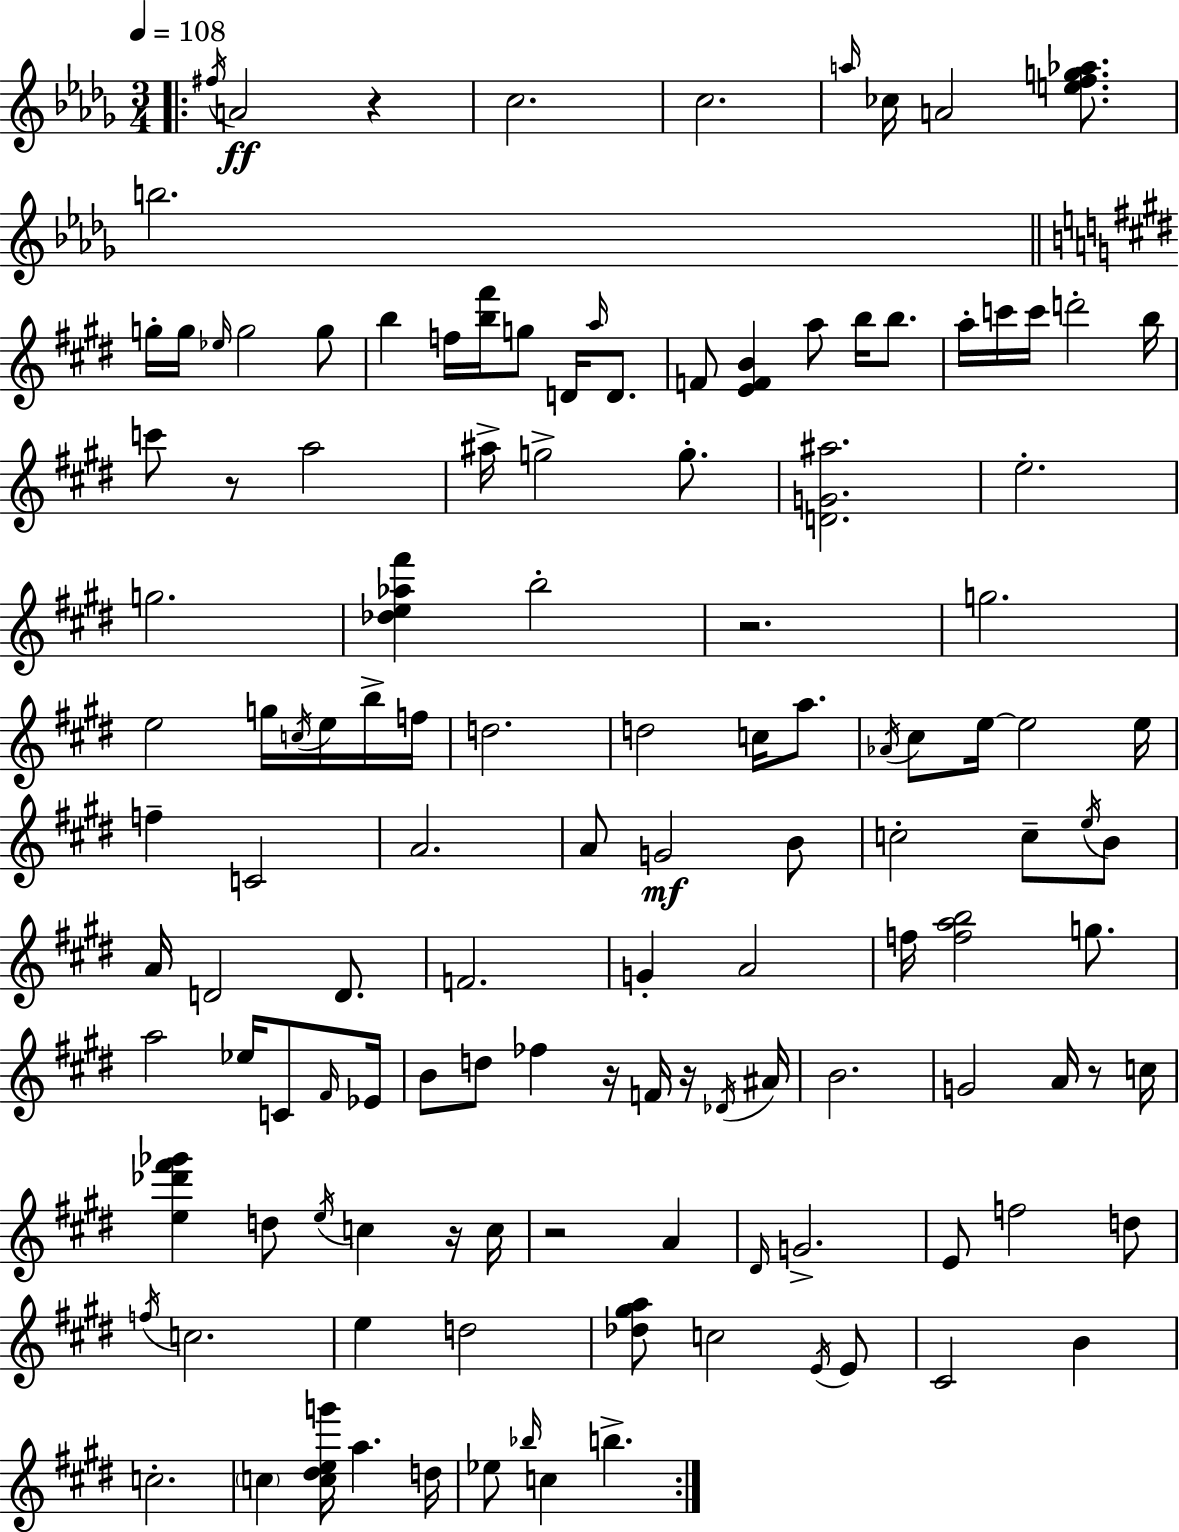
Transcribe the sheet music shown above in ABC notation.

X:1
T:
M:3/4
L:1/8
Q:1/4=108
K:Bbm
|: {/^f/2} !ff!=A4 z2 | c6 | c6 | {=a/2} _c/2 =A4 [=ef=g_a]3/2 |
=b6 ||
K:E
.=g/2 =g/2 {_e/2} =g4 =g | b2 =f/2 [b^f']/2 =g =D/2 {a/2} =D3/2 | =F [E=FB]2 a b/2 b3/2 | .a/2 =c'/2 =c'/2 .=d'4 b/2 |
=c' z a4 | !accent!^a/2 !accent!=g4 .=g3/2 | [=D=G^a]6 | .e6 |
=g6 | [_de_af']2 .b4 | z6 | =g6 |
e4 =g/2 {/=c/2} e/2 !accent!b/2 =f/2 | =d6 | =d4 =c/2 a3/2 | {/_A/2} c e/2- e4 e/2 |
!tenuto!=f2 =C4 | A6 | A !mf!=G4 B | .=c4 !tenuto!=c {/e/2} B |
A/2 =D4 =D3/2 | =F6 | .=G2 A4 | =f/2 [=fab]4 =g3/2 |
a4 _e/2 =C {F/2} _E/2 | B =d _f2 z/2 =F/2 z/2 {/_D/2} ^A/2 | B6 | =G4 A/2 z =c/2 |
[e_d'f'_g']2 =d {/e/2} =c2 z/2 =c/2 | z4 A2 | {D/2} !accent!=G6 | E =f4 =d |
{/=f/2} =c6 | e2 =d4 | [_dga] =c4 {/E/2} E | C4 B2 |
.=c6 | =c2 [=cde=g']/2 a3 =d/2 | _e {_b/2} =c2 !accent!=b3 :|